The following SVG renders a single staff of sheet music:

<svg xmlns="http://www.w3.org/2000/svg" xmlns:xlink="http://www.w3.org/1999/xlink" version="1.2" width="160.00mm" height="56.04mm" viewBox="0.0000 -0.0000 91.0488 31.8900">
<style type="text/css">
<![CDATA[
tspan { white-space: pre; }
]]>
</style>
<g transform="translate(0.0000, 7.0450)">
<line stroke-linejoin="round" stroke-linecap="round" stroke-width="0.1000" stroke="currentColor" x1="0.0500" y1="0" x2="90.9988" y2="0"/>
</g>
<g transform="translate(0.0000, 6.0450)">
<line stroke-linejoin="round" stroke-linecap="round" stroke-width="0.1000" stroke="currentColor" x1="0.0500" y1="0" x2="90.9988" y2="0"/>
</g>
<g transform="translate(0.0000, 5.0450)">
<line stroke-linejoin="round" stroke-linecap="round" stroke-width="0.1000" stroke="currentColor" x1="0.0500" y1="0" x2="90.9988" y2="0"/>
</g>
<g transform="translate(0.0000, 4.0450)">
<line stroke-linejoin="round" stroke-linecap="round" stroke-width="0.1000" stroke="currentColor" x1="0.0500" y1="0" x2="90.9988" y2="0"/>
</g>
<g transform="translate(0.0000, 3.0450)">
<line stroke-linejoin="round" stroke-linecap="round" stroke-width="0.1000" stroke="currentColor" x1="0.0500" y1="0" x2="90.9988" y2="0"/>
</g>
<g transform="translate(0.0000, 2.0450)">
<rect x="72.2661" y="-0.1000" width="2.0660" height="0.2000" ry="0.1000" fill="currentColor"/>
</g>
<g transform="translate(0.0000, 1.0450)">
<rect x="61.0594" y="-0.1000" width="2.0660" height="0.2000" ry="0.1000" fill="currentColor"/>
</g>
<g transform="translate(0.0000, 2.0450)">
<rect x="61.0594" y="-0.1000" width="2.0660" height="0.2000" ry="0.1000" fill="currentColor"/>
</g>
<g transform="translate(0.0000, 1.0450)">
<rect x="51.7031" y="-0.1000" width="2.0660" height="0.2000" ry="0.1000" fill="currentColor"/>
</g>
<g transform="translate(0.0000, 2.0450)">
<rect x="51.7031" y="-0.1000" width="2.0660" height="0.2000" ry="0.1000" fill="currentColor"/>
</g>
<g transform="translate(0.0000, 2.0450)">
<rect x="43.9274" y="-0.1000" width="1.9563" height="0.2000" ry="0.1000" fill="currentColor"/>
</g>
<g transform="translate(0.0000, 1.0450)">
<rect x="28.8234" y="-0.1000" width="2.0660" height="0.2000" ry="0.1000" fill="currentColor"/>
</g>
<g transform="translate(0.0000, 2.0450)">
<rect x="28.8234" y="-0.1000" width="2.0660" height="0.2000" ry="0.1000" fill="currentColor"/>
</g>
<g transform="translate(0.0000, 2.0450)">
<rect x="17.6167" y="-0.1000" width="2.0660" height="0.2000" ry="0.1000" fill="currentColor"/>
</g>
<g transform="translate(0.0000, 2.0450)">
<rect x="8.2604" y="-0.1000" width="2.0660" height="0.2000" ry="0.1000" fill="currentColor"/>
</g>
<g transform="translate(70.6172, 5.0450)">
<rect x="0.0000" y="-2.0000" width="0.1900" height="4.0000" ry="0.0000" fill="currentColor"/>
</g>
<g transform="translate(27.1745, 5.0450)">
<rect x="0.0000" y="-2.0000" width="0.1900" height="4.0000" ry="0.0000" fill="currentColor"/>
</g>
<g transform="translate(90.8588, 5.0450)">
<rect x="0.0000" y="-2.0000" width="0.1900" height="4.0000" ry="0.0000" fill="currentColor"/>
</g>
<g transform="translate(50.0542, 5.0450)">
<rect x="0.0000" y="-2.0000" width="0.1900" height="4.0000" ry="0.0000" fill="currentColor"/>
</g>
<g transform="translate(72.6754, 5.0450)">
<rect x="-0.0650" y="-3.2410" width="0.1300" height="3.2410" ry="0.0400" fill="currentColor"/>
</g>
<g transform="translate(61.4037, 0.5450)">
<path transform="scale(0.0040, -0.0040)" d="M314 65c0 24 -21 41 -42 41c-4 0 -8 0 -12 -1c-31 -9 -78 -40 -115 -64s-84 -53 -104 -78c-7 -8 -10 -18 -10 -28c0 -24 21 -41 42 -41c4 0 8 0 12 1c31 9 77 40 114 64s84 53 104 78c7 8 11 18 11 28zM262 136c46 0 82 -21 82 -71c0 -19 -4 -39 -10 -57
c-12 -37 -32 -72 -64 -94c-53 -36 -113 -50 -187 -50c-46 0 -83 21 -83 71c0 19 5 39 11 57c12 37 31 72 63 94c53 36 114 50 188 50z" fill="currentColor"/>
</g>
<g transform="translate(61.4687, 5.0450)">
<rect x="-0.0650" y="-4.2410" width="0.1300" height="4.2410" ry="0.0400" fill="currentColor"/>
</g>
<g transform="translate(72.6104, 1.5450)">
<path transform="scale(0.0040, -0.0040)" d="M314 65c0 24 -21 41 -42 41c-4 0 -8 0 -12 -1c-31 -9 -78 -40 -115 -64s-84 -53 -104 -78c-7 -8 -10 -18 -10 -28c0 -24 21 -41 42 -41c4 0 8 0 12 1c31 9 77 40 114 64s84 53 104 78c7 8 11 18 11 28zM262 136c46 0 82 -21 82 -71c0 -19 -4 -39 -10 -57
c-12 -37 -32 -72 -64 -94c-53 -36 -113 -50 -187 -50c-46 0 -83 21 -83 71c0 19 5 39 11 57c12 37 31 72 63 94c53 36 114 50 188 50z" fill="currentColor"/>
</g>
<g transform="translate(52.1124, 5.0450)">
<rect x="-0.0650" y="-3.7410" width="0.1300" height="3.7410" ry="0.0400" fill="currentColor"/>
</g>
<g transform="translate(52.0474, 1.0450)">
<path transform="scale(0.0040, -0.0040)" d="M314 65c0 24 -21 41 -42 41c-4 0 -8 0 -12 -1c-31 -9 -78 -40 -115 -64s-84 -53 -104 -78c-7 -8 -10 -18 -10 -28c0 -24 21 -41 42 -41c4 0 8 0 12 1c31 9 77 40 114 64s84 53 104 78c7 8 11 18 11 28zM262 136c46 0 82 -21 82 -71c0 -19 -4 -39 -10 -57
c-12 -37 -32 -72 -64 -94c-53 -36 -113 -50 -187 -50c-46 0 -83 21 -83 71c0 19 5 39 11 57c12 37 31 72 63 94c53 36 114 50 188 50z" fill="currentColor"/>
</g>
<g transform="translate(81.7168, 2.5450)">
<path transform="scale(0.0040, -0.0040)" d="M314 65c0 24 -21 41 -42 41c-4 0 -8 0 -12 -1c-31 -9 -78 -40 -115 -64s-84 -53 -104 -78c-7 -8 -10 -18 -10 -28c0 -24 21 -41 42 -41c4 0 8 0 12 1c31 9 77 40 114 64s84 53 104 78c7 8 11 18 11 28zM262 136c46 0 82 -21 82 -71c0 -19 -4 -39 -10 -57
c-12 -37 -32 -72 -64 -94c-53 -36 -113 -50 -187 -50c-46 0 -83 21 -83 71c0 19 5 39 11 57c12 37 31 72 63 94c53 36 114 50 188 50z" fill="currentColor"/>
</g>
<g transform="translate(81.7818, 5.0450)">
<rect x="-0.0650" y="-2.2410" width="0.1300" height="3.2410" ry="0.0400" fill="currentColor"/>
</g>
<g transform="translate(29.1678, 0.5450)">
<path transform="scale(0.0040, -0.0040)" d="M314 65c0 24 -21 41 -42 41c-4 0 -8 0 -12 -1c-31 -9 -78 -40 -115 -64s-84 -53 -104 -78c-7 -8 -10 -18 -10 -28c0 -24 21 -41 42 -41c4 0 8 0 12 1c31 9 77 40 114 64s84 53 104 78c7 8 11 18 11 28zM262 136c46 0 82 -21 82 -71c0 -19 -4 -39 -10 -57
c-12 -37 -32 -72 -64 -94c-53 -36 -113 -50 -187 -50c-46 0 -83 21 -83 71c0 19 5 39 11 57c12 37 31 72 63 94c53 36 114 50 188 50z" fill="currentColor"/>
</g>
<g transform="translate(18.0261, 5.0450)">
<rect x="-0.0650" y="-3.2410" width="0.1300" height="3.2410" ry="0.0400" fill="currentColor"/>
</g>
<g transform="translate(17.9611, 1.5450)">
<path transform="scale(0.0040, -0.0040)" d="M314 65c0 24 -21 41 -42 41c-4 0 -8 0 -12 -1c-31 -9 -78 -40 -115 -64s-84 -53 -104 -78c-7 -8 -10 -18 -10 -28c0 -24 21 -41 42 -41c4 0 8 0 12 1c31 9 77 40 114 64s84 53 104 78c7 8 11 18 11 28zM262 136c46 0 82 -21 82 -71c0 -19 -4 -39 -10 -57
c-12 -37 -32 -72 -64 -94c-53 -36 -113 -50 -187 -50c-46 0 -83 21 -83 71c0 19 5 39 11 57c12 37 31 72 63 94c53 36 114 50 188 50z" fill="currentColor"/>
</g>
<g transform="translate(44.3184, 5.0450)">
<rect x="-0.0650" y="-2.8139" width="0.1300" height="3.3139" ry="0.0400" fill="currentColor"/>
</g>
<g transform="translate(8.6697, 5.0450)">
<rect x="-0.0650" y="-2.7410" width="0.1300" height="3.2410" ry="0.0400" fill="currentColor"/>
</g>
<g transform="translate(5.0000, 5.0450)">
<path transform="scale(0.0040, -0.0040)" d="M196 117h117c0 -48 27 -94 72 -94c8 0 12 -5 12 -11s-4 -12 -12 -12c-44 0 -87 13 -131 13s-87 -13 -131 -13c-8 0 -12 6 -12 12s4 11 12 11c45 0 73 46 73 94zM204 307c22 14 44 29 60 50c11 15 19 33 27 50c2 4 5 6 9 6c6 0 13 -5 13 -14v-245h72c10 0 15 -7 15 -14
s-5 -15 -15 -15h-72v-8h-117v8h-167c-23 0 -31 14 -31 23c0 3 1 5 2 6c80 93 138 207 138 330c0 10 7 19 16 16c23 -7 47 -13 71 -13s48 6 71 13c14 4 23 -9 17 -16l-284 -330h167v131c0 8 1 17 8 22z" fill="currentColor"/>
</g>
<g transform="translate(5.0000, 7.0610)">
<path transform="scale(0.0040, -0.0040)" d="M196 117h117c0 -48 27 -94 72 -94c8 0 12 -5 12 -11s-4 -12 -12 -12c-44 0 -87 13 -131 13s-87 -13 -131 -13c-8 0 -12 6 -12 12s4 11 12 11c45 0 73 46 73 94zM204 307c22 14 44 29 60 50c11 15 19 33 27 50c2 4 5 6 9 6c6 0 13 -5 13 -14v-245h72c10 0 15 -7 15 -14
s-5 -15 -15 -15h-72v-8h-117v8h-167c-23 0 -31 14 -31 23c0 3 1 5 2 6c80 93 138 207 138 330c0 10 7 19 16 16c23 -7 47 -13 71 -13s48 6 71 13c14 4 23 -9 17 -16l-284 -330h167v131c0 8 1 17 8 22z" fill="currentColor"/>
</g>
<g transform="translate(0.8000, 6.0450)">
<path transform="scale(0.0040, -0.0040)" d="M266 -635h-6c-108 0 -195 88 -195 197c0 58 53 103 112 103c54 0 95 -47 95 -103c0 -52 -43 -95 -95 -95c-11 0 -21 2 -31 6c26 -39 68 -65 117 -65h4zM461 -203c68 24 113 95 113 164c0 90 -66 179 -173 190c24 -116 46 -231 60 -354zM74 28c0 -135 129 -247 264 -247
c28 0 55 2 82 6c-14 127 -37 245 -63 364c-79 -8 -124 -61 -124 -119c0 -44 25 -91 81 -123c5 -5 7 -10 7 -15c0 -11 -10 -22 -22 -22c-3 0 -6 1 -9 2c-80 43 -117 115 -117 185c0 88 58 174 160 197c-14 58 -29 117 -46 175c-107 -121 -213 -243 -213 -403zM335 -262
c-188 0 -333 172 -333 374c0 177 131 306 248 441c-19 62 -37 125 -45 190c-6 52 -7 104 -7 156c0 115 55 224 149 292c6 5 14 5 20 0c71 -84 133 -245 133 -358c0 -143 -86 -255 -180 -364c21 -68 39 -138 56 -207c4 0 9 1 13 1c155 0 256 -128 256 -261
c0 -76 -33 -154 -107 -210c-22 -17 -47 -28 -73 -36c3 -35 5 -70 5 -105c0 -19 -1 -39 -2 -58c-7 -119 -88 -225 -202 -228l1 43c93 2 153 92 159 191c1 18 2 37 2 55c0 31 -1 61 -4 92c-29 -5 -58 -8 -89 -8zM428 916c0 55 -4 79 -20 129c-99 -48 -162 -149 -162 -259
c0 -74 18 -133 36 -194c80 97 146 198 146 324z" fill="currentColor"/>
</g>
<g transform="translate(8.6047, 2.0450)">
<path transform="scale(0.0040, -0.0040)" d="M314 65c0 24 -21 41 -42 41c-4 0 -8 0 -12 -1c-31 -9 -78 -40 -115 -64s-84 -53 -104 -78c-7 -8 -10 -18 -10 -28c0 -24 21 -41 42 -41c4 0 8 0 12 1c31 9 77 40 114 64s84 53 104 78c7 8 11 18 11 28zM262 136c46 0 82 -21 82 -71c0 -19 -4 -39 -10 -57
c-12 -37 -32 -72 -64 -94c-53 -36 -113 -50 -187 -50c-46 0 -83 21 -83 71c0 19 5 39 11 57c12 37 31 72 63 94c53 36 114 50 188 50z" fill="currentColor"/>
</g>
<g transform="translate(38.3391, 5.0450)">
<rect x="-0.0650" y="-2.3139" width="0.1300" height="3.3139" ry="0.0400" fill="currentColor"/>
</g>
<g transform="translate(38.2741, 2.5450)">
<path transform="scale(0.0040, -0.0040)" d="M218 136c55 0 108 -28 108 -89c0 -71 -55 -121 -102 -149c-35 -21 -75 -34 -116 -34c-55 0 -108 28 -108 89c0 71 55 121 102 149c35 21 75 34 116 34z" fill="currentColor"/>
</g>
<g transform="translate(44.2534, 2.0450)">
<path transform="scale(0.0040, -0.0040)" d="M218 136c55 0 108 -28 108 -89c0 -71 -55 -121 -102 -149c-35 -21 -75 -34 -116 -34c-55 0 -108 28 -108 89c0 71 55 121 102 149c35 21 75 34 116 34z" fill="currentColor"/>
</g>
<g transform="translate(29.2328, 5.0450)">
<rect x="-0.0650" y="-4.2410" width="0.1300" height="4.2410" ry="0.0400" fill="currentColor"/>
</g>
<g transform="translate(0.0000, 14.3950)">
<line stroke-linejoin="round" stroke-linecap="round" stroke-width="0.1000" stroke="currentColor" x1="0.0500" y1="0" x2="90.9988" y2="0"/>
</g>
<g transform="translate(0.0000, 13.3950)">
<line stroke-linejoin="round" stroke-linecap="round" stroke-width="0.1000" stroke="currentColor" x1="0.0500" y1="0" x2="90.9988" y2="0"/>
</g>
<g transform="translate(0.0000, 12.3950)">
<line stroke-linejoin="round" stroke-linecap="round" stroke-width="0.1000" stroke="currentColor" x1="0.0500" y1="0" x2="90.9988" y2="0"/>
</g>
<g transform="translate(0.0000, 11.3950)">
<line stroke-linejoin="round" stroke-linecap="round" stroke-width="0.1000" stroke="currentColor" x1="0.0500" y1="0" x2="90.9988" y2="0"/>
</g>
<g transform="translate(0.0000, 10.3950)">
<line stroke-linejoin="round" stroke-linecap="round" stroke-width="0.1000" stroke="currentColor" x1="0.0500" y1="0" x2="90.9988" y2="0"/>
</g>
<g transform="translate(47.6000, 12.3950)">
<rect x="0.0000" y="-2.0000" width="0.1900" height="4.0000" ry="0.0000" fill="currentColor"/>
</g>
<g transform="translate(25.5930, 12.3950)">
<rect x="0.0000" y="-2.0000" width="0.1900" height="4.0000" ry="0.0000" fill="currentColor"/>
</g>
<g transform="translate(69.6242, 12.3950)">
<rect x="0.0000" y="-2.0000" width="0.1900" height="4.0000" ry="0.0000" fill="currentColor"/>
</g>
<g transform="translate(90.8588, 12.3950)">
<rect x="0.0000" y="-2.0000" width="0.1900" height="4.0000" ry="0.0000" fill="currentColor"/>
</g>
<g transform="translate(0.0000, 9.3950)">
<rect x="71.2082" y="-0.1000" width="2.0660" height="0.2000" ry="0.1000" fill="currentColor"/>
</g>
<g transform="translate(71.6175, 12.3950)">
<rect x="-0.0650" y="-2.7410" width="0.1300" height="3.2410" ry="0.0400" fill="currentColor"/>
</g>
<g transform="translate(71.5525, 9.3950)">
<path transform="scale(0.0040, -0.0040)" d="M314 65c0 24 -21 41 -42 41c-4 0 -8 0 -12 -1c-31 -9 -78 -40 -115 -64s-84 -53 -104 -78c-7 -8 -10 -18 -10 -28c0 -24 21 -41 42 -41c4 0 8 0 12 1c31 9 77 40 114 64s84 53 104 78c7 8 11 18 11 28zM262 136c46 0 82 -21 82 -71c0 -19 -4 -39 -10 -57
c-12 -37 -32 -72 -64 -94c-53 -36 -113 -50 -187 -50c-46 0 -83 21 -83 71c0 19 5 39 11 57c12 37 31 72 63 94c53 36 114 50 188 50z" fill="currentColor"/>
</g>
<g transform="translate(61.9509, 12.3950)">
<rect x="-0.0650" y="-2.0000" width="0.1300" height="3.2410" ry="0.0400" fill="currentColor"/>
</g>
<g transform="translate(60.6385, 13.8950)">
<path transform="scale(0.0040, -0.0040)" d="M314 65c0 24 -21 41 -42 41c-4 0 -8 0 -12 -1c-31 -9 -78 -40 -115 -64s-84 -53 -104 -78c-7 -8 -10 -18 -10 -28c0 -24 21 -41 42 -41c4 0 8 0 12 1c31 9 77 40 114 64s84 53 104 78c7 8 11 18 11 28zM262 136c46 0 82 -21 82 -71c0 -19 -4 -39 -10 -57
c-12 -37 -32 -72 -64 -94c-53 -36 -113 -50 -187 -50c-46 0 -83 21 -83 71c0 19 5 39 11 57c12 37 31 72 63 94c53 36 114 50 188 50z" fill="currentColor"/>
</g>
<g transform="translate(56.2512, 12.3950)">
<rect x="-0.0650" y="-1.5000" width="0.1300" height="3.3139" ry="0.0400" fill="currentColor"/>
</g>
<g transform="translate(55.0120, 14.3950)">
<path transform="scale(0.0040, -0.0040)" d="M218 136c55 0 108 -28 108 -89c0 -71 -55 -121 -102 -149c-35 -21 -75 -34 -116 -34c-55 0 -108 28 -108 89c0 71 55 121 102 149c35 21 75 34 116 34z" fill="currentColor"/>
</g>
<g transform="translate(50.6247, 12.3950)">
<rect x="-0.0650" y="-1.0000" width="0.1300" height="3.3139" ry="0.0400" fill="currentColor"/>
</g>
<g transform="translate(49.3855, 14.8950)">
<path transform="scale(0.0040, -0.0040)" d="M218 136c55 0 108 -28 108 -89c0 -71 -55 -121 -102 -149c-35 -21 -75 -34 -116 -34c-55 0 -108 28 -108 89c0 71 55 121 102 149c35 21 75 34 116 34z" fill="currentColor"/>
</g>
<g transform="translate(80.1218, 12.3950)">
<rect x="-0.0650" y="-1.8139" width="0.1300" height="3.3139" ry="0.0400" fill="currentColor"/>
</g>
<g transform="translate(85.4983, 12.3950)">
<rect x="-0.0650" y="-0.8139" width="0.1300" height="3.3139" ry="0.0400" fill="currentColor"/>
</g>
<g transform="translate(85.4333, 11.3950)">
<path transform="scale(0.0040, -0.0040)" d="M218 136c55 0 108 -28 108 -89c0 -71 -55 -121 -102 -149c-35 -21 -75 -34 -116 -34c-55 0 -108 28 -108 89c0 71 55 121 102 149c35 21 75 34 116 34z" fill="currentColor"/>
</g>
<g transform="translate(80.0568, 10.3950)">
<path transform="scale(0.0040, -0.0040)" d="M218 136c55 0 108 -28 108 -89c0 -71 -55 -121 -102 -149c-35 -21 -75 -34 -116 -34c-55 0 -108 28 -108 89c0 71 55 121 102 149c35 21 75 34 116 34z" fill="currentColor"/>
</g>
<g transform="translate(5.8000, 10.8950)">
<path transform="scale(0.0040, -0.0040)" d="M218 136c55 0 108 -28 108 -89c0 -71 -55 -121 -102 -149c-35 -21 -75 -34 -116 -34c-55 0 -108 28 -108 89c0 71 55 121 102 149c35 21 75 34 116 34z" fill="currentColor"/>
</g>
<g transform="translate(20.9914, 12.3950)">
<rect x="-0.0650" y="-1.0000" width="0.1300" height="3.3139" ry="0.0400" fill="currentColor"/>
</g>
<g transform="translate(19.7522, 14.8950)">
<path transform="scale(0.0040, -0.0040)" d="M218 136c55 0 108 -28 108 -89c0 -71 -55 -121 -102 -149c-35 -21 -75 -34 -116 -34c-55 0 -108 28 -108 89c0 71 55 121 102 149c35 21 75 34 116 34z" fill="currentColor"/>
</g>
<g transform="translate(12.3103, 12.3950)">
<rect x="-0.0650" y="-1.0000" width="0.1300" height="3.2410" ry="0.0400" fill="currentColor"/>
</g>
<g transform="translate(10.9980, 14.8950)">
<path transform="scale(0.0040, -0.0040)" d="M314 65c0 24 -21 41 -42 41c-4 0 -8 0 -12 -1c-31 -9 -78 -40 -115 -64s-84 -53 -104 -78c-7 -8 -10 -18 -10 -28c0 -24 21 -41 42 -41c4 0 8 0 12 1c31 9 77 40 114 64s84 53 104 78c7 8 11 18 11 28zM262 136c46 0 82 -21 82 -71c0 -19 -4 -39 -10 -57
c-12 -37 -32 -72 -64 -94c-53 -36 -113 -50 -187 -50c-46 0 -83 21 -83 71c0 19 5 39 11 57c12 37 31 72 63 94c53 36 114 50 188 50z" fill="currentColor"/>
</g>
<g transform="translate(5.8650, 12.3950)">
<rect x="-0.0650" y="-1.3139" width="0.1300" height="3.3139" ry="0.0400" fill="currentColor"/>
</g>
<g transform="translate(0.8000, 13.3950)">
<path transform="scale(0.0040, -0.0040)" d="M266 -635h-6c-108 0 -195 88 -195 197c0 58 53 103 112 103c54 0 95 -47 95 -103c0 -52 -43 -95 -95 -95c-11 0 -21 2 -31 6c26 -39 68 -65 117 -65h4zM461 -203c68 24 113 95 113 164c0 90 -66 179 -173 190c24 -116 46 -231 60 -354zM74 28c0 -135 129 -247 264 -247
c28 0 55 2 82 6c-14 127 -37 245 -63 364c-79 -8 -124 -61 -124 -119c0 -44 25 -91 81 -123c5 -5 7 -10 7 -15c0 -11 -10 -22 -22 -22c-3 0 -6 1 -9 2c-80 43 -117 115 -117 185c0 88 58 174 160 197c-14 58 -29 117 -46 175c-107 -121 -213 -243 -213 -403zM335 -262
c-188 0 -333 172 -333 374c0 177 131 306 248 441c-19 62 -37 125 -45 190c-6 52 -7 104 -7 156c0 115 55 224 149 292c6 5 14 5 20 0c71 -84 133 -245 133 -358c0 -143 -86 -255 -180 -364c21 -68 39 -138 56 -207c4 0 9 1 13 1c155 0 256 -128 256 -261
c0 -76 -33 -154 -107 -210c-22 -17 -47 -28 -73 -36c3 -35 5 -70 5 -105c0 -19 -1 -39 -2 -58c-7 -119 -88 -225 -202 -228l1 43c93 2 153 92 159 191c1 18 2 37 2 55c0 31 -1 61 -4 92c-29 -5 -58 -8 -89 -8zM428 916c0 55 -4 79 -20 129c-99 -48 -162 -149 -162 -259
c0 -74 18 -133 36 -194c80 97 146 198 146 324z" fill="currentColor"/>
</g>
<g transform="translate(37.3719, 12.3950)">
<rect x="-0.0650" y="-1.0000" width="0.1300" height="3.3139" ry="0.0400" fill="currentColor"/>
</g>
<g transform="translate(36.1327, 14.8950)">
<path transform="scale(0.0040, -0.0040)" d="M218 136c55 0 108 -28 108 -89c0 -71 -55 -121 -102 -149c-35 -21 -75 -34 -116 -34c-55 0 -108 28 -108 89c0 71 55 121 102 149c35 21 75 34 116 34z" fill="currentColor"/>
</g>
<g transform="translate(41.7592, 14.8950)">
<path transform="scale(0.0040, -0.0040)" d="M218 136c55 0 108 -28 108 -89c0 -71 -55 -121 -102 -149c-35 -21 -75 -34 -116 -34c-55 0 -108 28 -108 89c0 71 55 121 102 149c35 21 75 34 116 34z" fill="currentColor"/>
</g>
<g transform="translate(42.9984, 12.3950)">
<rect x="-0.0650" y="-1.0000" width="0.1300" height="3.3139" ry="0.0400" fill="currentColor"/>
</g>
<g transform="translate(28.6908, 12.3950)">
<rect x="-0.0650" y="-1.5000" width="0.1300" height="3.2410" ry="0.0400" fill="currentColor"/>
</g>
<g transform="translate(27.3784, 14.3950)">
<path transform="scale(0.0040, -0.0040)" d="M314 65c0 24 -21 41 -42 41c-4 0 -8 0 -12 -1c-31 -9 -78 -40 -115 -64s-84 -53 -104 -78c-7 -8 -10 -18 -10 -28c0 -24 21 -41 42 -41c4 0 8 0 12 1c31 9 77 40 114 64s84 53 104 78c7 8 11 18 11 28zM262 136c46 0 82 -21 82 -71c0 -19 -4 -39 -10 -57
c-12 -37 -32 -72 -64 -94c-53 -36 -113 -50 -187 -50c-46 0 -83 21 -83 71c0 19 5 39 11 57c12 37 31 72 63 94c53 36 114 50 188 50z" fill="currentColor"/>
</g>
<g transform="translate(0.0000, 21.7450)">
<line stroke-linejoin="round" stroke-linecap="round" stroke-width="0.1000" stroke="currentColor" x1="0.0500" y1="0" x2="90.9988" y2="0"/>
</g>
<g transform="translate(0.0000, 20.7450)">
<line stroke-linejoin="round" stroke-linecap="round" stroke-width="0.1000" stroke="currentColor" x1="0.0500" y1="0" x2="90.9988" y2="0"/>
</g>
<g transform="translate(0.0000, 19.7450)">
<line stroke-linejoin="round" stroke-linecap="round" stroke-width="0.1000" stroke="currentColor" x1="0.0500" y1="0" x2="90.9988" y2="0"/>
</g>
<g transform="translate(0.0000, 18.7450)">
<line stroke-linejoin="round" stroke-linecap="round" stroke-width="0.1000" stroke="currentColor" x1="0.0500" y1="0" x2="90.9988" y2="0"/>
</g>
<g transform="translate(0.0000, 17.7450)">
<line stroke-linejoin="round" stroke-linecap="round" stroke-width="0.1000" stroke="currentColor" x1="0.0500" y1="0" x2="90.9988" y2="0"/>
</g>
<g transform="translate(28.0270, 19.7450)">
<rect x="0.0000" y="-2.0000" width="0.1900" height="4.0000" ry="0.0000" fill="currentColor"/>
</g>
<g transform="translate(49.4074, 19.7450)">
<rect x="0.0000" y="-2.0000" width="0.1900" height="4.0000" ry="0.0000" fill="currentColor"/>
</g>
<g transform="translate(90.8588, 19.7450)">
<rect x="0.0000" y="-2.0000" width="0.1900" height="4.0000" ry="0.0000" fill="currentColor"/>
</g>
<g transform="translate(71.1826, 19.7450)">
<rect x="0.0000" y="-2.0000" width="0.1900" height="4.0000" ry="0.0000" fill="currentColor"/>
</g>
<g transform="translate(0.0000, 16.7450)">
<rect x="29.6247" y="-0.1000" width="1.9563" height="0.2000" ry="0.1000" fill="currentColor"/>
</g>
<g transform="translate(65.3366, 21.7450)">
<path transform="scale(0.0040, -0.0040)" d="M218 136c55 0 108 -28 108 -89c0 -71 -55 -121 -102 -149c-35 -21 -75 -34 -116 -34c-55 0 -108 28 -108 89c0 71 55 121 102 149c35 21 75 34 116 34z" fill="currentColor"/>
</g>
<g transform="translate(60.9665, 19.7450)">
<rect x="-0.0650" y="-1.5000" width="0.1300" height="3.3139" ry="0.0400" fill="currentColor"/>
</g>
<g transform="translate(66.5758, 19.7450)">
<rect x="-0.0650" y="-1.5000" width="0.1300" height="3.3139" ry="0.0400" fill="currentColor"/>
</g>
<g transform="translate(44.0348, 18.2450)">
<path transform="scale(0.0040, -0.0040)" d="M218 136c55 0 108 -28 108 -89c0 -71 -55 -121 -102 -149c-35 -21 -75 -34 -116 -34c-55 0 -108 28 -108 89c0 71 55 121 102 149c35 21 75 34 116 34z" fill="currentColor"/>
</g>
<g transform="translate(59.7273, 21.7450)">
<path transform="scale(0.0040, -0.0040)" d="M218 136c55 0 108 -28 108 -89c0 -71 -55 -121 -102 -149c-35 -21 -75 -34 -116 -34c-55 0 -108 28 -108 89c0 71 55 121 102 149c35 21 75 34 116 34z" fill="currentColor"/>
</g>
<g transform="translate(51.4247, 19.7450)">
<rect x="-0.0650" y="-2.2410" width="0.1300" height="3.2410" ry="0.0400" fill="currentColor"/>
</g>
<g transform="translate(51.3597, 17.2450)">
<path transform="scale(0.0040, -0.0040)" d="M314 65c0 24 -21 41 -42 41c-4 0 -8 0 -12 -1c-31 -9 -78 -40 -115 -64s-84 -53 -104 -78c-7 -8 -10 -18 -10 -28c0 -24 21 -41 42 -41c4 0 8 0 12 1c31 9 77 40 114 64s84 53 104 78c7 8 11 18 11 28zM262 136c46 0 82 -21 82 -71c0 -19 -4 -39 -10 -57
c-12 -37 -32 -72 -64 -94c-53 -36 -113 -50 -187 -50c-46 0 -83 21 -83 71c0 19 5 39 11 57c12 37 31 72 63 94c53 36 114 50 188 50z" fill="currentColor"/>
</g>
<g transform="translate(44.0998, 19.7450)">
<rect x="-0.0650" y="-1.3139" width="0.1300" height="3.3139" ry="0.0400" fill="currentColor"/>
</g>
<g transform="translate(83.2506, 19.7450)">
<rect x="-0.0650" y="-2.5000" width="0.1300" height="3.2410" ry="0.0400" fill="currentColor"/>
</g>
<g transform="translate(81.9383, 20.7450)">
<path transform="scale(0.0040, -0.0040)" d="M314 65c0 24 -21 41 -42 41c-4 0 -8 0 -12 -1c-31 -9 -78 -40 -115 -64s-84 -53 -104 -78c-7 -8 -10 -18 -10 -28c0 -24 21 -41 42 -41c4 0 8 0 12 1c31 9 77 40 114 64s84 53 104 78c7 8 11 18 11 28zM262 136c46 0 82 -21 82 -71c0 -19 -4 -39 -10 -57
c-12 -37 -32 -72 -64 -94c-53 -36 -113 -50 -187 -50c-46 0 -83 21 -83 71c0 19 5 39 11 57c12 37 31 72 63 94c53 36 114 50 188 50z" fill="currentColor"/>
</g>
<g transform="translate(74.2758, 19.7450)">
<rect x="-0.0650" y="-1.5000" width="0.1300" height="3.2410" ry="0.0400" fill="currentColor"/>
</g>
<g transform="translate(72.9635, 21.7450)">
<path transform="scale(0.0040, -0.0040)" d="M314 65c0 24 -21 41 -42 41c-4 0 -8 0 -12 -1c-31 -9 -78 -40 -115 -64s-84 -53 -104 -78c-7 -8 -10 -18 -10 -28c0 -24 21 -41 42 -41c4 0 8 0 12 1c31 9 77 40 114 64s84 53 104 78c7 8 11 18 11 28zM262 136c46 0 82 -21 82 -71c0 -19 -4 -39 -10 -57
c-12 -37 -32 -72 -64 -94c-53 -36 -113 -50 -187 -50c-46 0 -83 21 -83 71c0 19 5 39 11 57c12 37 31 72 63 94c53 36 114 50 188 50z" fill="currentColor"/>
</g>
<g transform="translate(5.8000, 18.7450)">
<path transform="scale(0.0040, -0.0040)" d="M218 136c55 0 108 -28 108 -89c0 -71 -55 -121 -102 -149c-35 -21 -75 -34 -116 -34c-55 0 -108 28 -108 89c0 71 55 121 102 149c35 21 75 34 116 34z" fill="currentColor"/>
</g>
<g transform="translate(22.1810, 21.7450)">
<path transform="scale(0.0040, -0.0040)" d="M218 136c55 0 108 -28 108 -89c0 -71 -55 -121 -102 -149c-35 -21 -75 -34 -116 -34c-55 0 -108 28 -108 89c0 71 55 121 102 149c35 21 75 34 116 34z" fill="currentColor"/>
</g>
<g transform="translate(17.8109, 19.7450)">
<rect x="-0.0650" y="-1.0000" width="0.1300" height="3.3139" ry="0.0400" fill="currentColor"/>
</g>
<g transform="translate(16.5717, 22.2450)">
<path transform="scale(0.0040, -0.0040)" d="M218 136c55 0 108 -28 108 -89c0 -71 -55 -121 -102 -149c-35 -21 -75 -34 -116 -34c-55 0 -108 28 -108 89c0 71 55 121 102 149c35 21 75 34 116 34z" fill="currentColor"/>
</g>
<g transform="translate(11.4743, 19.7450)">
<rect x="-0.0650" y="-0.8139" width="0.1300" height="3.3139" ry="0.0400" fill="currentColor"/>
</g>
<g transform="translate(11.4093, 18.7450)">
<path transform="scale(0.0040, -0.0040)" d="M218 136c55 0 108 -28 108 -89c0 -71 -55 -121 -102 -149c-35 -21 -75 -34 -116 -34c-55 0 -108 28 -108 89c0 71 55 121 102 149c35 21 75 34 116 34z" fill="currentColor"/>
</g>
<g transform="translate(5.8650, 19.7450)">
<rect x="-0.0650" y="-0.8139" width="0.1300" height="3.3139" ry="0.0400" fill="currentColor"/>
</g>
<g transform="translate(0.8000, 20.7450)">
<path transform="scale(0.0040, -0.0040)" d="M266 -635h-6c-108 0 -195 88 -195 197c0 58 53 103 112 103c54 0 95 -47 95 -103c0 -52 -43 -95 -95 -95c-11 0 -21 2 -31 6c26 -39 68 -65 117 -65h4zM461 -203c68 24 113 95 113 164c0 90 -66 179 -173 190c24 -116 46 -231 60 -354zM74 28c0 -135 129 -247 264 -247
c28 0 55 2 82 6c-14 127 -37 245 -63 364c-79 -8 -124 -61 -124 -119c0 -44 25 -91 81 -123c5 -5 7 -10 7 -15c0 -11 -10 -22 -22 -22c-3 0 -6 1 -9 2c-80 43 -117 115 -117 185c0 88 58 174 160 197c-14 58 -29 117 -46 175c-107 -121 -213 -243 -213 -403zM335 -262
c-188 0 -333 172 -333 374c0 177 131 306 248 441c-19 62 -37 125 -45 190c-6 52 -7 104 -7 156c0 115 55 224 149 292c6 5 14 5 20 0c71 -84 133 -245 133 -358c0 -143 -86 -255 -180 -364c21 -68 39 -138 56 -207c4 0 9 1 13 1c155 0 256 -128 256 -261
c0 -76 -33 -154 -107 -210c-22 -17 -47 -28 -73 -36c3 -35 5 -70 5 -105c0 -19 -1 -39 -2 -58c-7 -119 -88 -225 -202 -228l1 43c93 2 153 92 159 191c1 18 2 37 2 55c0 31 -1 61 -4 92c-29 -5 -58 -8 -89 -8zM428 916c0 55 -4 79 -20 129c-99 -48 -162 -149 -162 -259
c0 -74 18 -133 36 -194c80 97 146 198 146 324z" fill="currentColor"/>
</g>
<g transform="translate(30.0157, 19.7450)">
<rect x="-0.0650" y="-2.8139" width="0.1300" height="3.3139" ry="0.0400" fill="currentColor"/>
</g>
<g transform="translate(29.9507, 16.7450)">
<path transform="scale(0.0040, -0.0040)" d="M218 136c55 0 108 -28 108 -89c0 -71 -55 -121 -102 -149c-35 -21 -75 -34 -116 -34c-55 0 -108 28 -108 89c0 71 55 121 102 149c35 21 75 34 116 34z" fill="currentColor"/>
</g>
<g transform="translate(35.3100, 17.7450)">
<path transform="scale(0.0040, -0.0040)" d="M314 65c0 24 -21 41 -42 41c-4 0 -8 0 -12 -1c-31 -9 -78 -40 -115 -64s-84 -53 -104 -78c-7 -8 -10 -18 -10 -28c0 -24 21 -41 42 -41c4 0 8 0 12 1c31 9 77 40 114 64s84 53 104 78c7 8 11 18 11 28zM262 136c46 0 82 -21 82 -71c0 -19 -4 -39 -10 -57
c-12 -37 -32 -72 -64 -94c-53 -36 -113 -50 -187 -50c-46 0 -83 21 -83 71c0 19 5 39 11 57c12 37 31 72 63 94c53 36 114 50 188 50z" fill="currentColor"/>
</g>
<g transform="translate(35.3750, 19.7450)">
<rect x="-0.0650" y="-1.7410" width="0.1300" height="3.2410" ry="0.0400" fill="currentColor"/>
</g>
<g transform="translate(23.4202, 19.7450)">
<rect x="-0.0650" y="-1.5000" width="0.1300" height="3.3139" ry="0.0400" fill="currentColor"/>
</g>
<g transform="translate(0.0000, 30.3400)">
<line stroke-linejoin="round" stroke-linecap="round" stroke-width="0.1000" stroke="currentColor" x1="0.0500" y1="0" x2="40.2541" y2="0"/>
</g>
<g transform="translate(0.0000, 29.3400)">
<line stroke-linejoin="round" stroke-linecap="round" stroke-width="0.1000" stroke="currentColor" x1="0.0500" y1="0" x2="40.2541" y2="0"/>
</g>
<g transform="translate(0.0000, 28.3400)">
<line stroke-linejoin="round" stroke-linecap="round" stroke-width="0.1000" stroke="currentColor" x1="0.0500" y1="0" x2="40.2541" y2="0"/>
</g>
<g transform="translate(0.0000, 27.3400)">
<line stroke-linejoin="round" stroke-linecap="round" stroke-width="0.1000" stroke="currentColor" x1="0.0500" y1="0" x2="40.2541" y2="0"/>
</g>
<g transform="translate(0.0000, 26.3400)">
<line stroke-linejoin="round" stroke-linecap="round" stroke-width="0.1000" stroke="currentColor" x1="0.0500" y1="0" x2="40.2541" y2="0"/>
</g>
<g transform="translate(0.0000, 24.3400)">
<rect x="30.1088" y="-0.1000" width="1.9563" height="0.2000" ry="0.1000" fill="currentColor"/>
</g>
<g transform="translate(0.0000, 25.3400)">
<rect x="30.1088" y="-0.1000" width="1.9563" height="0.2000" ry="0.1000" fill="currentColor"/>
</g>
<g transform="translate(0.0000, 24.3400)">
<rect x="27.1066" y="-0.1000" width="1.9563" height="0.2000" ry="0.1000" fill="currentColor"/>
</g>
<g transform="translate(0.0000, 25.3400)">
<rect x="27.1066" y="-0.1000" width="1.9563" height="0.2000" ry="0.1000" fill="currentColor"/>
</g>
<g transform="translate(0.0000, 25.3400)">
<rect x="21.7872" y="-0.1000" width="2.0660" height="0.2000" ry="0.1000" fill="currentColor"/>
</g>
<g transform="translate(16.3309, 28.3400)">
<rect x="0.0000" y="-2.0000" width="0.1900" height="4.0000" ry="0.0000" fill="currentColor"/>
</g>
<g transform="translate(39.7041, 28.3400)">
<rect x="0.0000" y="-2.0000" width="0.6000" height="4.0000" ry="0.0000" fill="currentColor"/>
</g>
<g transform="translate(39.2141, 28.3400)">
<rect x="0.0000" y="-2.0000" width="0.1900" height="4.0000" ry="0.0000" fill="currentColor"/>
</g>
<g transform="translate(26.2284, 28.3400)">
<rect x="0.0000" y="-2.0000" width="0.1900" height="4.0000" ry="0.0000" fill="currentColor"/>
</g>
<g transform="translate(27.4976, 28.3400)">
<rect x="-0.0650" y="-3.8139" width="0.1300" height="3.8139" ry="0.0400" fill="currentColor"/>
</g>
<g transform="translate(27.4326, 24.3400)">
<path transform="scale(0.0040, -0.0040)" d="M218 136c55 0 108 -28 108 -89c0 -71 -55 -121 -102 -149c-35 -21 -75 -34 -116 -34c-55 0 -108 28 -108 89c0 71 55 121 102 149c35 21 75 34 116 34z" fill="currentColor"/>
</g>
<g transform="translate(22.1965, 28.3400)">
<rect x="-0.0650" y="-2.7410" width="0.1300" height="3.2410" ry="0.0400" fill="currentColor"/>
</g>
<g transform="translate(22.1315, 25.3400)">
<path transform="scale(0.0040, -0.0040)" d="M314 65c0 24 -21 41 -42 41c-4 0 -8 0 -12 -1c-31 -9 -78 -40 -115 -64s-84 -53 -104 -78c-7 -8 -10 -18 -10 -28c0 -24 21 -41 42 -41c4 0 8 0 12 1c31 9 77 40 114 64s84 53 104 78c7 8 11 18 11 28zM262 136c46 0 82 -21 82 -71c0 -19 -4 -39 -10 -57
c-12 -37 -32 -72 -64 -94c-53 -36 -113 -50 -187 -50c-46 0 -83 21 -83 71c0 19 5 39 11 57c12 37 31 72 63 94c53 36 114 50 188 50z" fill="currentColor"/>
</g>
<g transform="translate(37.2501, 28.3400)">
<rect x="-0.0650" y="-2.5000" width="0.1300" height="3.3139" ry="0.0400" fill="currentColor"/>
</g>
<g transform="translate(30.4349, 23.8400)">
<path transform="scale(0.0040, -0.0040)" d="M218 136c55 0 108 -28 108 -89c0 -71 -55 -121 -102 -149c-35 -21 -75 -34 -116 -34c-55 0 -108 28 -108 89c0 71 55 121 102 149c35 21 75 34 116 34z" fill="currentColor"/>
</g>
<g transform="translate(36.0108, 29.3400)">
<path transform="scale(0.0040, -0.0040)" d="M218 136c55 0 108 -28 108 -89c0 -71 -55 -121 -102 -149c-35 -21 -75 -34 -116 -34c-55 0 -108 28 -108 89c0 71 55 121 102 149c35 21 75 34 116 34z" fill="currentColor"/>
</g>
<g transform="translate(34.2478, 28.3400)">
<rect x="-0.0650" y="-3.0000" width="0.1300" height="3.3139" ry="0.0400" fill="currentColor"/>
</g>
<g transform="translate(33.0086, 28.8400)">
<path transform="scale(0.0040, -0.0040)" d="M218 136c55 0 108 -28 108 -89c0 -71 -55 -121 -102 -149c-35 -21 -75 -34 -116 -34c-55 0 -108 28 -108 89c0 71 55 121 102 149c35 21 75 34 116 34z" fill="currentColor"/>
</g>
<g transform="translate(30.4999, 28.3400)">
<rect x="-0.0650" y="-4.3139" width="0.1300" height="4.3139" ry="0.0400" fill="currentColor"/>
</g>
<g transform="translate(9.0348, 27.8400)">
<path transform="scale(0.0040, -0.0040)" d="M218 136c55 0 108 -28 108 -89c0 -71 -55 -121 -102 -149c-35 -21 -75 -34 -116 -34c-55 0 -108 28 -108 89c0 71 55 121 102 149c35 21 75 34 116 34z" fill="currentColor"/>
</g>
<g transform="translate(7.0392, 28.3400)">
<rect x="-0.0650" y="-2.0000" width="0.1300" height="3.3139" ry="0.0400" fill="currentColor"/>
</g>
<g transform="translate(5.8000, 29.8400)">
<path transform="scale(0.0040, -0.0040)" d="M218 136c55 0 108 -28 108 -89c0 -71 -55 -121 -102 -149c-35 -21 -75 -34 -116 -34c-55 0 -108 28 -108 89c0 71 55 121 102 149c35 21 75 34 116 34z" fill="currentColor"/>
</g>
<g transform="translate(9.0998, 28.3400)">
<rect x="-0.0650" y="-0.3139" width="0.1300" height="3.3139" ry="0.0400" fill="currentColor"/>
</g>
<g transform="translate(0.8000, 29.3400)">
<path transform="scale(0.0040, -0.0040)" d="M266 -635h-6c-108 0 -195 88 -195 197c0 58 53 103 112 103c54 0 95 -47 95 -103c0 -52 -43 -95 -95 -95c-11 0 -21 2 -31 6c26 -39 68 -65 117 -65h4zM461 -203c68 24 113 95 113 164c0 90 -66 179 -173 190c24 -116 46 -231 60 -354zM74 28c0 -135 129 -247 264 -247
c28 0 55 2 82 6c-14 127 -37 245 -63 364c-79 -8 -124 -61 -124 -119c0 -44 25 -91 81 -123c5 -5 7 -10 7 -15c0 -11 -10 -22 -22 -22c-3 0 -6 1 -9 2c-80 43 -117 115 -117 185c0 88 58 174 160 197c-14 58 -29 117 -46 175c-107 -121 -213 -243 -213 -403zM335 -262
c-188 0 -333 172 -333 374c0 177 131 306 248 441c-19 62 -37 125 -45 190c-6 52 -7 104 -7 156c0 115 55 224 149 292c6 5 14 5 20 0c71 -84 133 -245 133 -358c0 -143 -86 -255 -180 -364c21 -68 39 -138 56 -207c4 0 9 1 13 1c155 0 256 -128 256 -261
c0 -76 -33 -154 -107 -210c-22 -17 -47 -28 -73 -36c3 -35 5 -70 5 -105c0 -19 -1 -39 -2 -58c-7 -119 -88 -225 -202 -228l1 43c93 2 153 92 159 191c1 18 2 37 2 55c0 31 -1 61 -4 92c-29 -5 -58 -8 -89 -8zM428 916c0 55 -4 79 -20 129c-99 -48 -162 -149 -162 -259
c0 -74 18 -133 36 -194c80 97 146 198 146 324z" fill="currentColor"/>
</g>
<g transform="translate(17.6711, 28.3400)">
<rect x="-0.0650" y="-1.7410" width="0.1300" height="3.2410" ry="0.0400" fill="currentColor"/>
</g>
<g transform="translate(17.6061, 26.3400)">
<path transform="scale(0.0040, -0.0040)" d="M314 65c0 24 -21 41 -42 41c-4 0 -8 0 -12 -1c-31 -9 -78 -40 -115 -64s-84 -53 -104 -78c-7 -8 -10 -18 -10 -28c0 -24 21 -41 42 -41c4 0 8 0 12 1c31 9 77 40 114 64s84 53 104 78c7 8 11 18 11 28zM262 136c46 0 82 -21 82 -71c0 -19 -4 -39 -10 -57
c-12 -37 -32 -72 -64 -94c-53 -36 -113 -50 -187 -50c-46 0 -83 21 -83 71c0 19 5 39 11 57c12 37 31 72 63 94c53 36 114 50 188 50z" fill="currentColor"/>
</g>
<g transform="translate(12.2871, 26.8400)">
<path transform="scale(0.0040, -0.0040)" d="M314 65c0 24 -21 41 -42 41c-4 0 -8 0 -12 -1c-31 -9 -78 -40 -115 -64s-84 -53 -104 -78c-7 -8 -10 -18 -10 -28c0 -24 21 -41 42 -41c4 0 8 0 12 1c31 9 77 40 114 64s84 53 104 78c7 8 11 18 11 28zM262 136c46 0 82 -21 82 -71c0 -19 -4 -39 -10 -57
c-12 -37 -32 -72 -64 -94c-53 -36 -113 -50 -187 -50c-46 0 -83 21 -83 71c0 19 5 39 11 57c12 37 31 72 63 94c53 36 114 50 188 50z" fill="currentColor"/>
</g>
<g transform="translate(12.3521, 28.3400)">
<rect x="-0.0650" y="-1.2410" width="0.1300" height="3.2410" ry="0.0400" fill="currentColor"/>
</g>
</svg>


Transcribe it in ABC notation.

X:1
T:
M:4/4
L:1/8
K:C
a4 b4 | d'4 g2 a2 | c'4 d'4 | b4 g4 |
e2 D4 D2 | E4 D2 D2 | D2 E2 F4 | a4 f2 d2 |
d2 d2 D2 E2 | a2 f4 e2 | g4 E2 E2 | E4 G4 |
F2 c2 e4 | f4 a4 | c'2 d'2 A2 G2 |]